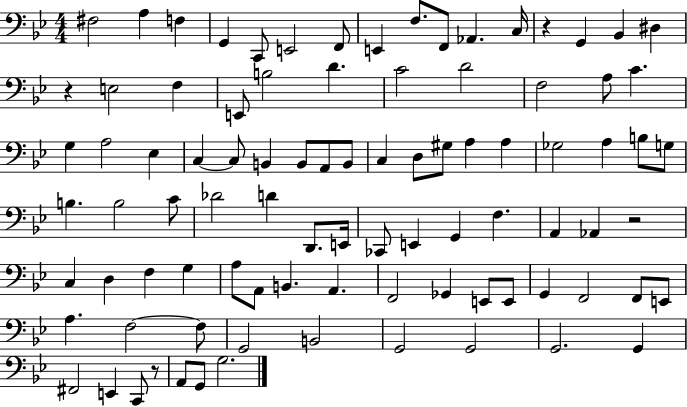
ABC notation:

X:1
T:
M:4/4
L:1/8
K:Bb clef=bass
^F,4 A,2 =F,2 | G,,2 C,, =E,,4 F,, | =E,,2 F,3/2 F,, _A,,3 C,/2 | z2 G,,2 B,,2 ^D,2 |
z2 =E,4 F,2 | =E,, =B,4 D3 | C4 D4 | F,4 A, C3 |
G,2 A,4 E,2 | C,2- C, =B,,2 =B,, A,, =B,, | C,2 D, ^G, A,2 A,2 | _G,4 A,2 =B, =G, |
=B,3 =B,4 C | _D4 =D2 =D,,3/2 =E,,/2 | _C,, =E,,2 G,,2 F,3 | A,,2 _A,,2 z4 |
C,2 D,2 F,2 G,2 | A, A,, =B,,3 A,,3 | F,,4 _G,,2 =E,, =E,, | G,,2 F,,4 F,, =E,, |
A,3 F,4- F, | G,,4 =B,,4 | G,,4 G,,4 | G,,6 G,,2 |
^F,,4 =E,,2 C,, z | A,, G,, G,6 |]